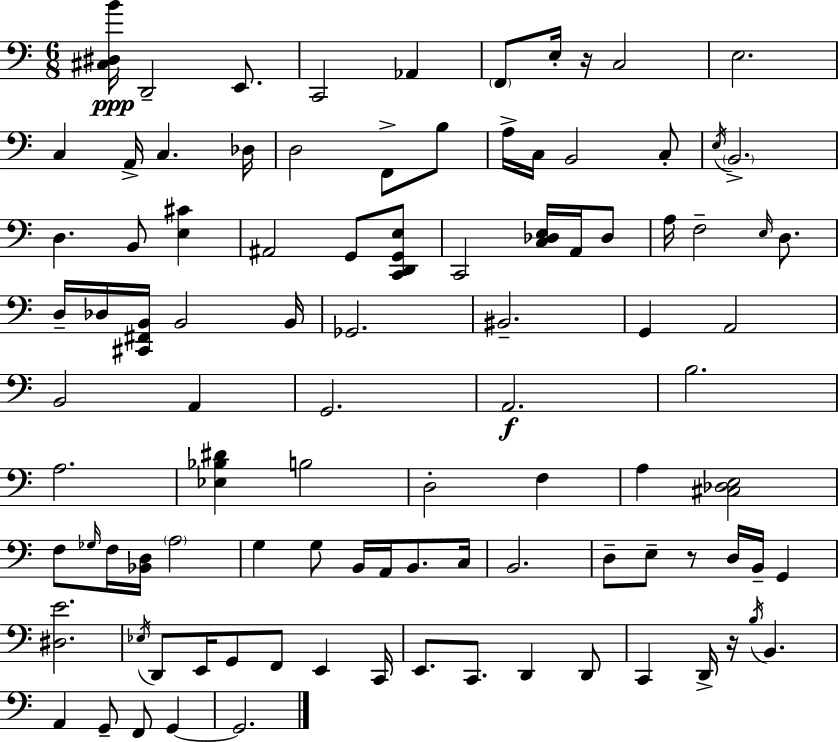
{
  \clef bass
  \numericTimeSignature
  \time 6/8
  \key c \major
  <cis dis b'>16\ppp d,2-- e,8. | c,2 aes,4 | \parenthesize f,8 e16-. r16 c2 | e2. | \break c4 a,16-> c4. des16 | d2 f,8-> b8 | a16-> c16 b,2 c8-. | \acciaccatura { e16 } \parenthesize b,2.-> | \break d4. b,8 <e cis'>4 | ais,2 g,8 <c, d, g, e>8 | c,2 <c des e>16 a,16 des8 | a16 f2-- \grace { e16 } d8. | \break d16-- des16 <cis, fis, b,>16 b,2 b,16 | ges,2. | bis,2.-- | g,4 a,2 | \break b,2 a,4 | g,2. | a,2.\f | b2. | \break a2. | <ees bes dis'>4 b2 | d2-. f4 | a4 <cis des e>2 | \break f8 \grace { ges16 } f16 <bes, d>16 \parenthesize a2 | g4 g8 b,16 a,16 b,8. c16 | b,2. | d8-- e8-- r8 d16 b,16-- g,4 | \break <dis e'>2. | \acciaccatura { ees16 } d,8 e,16 g,8 f,8 e,4 c,16 | e,8. c,8. d,4 d,8 | c,4 d,16-> r16 \acciaccatura { b16 } b,4. | \break a,4 g,8-- f,8 g,4~ | g,2. | \bar "|."
}